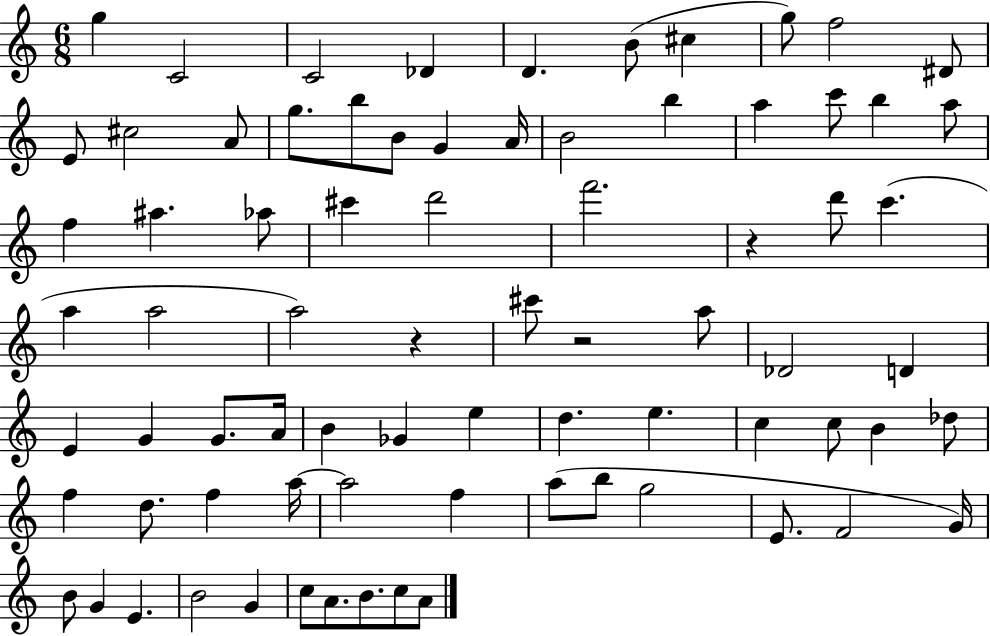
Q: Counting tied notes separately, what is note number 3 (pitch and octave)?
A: C4